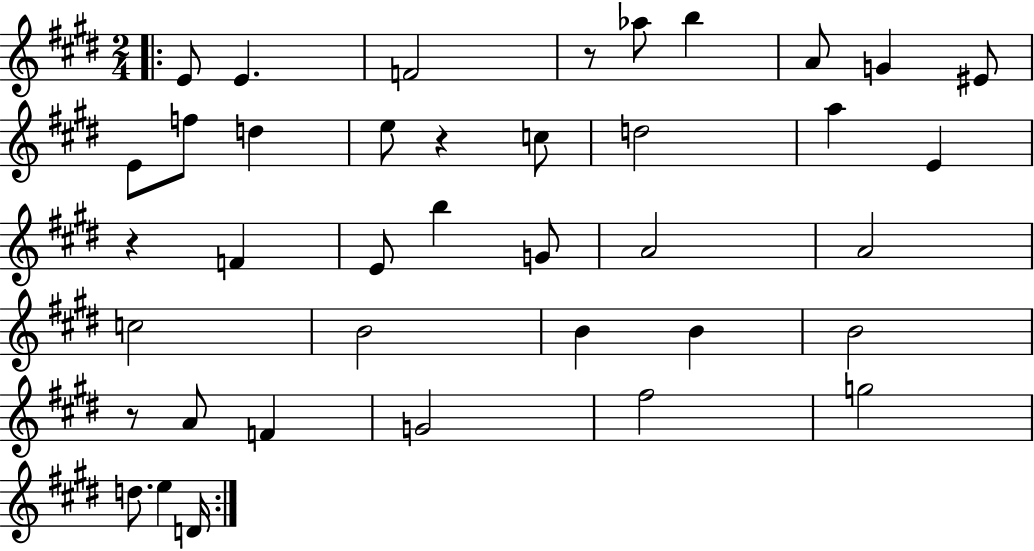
X:1
T:
M:2/4
L:1/8
K:E
|: E E3 | =F4 | z _a b2 | A =G2 ^E |
E =f =d2 | e z2 =c | =d4 | a2 E2 |
z2 =F2 | E b2 =G | A4 | A4 |
=c4 | B4 | B2 B2 | B4 |
z A =F2 | =G4 | f4 | =g4 |
=d3/2 e2 =D/2 :|